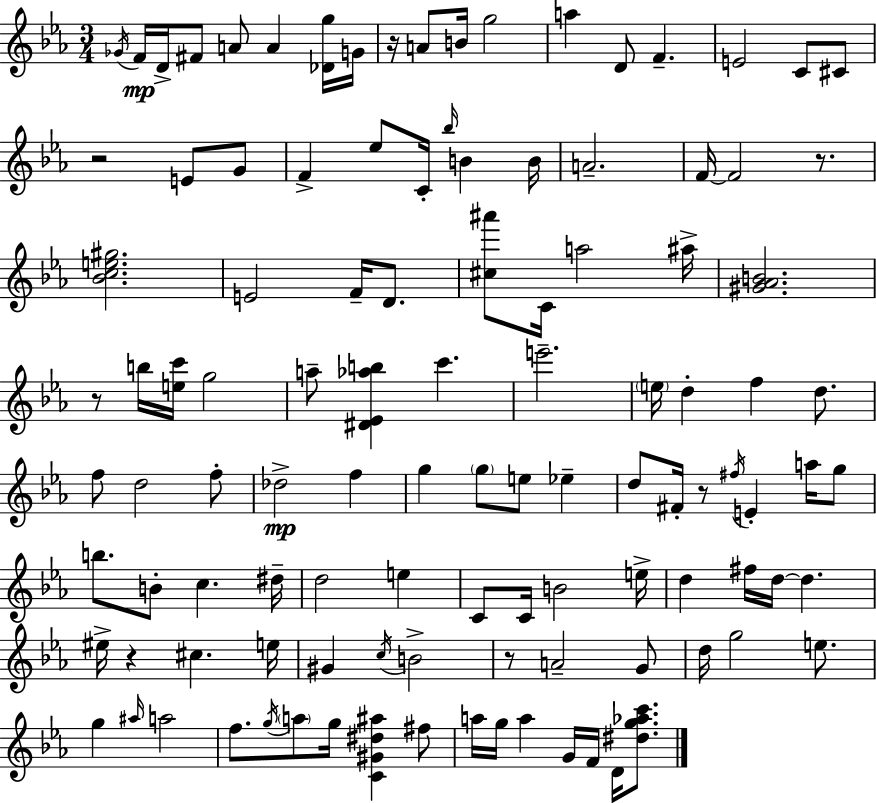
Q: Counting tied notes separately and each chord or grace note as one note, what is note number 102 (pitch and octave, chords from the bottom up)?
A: F4